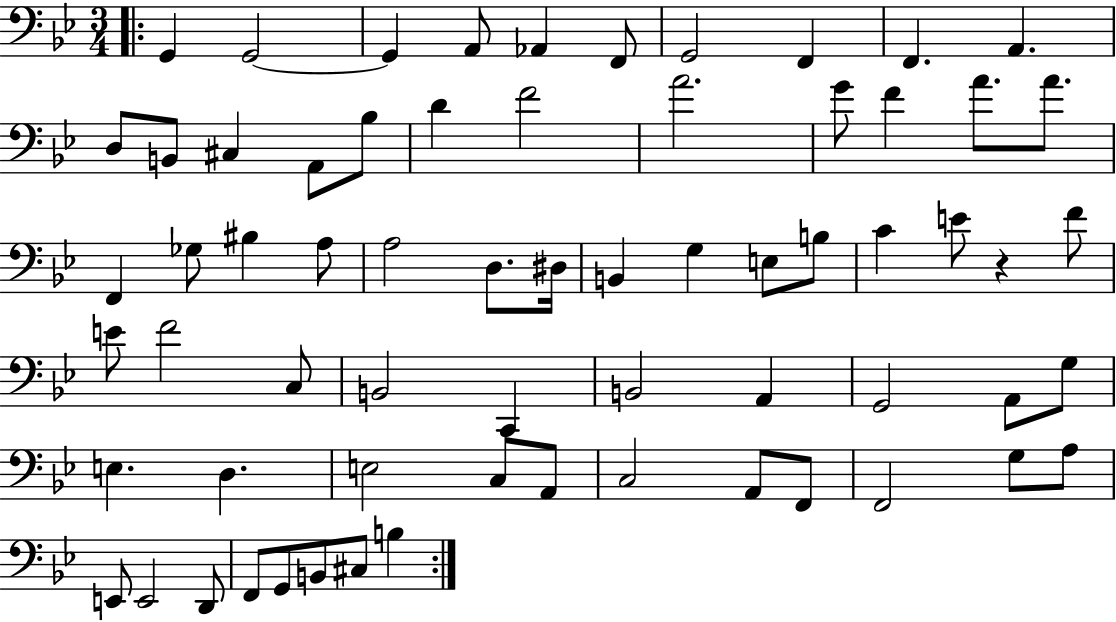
{
  \clef bass
  \numericTimeSignature
  \time 3/4
  \key bes \major
  \repeat volta 2 { \bar ".|:" g,4 g,2~ | g,4 a,8 aes,4 f,8 | g,2 f,4 | f,4. a,4. | \break d8 b,8 cis4 a,8 bes8 | d'4 f'2 | a'2. | g'8 f'4 a'8. a'8. | \break f,4 ges8 bis4 a8 | a2 d8. dis16 | b,4 g4 e8 b8 | c'4 e'8 r4 f'8 | \break e'8 f'2 c8 | b,2 c,4 | b,2 a,4 | g,2 a,8 g8 | \break e4. d4. | e2 c8 a,8 | c2 a,8 f,8 | f,2 g8 a8 | \break e,8 e,2 d,8 | f,8 g,8 b,8 cis8 b4 | }
}